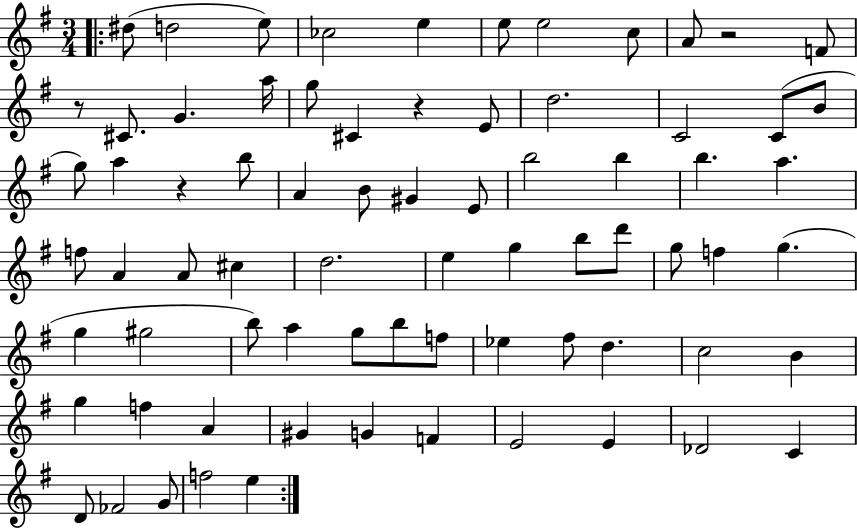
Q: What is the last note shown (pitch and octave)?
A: E5